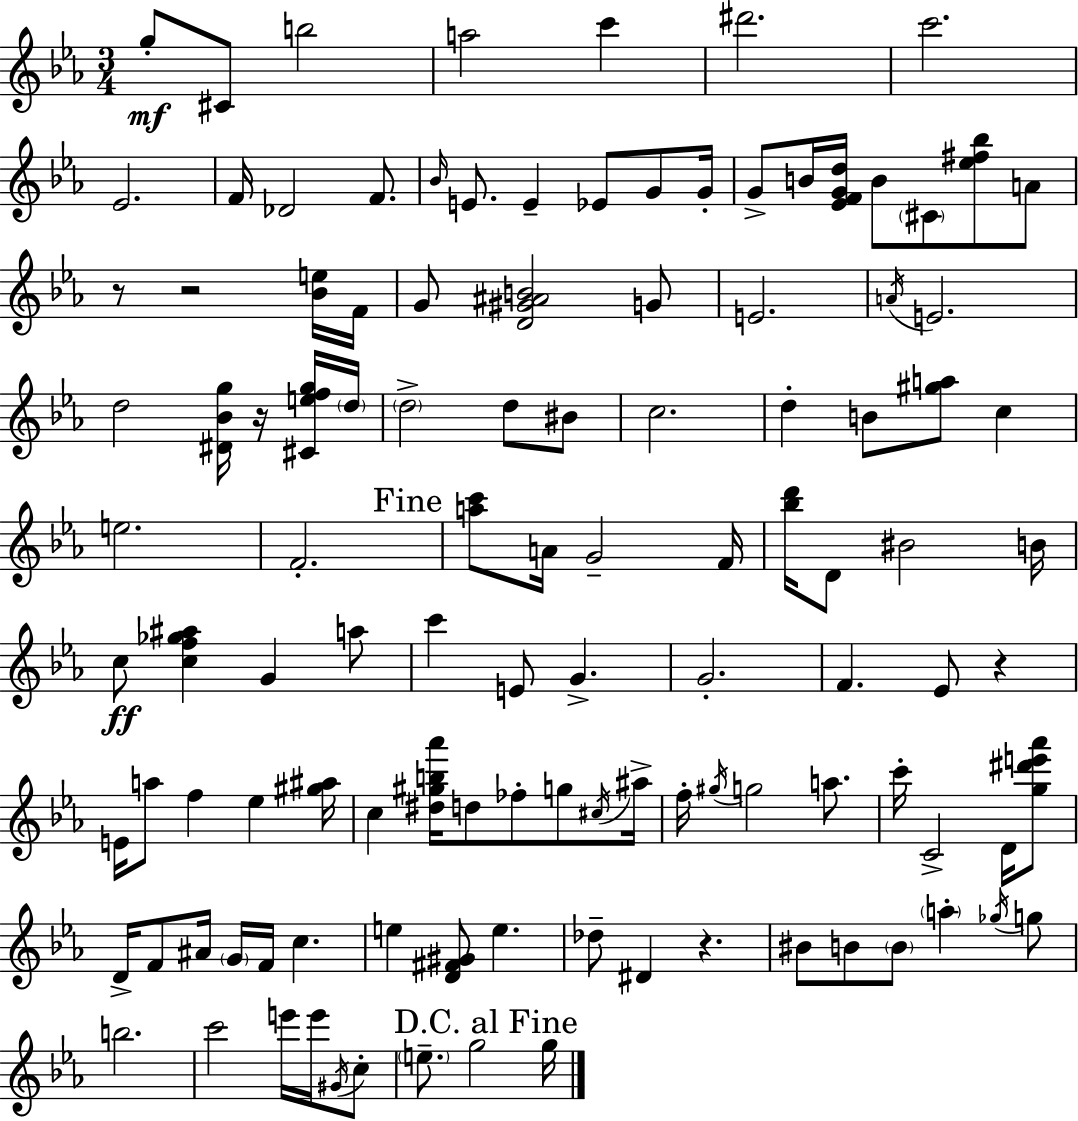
{
  \clef treble
  \numericTimeSignature
  \time 3/4
  \key ees \major
  g''8-.\mf cis'8 b''2 | a''2 c'''4 | dis'''2. | c'''2. | \break ees'2. | f'16 des'2 f'8. | \grace { bes'16 } e'8. e'4-- ees'8 g'8 g'16-. | g'8-> b'16 <ees' f' g' d''>16 b'8 \parenthesize cis'8 <ees'' fis'' bes''>8 a'8 | \break r8 r2 <bes' e''>16 f'16 | g'8 <d' gis' ais' b'>2 g'8 | e'2. | \acciaccatura { a'16 } e'2. | \break d''2 <dis' bes' g''>16 r16 <cis' e'' f'' g''>16 \parenthesize d''16 | \parenthesize d''2-> d''8 bis'8 | c''2. | d''4-. b'8 <gis'' a''>8 c''4 | \break e''2. | f'2.-. | \once \override Score.RehearsalMark.break-visibility = #begin-of-line-invisible \once \override Score.RehearsalMark.self-alignment-X = #RIGHT \mark "Fine" <a'' c'''>8 a'16 g'2-- f'16 | <bes'' d'''>16 d'8 bis'2 b'16 | \break c''8\ff <c'' f'' ges'' ais''>4 g'4 a''8 | c'''4 e'8 g'4.-> | g'2.-. | f'4. ees'8 r4 | \break e'16 a''8 f''4 ees''4 <gis'' ais''>16 | c''4 <dis'' gis'' b'' aes'''>16 d''8 fes''8-. g''8 \acciaccatura { cis''16 } ais''16-> | f''16-. \acciaccatura { gis''16 } g''2 a''8. | c'''16-. c'2-> d'16 <g'' dis''' e''' aes'''>8 | \break d'16-> f'8 ais'16 \parenthesize g'16 f'16 c''4. | e''4 <d' fis' gis'>8 e''4. | des''8-- dis'4 r4. | bis'8 b'8 \parenthesize b'8 \parenthesize a''4-. \acciaccatura { ges''16 } g''8 | \break b''2. | c'''2 e'''16 e'''16 \acciaccatura { gis'16 } c''8-. | \parenthesize e''8.-- g''2 g''16 | \once \override Score.RehearsalMark.break-visibility = #begin-of-line-invisible \once \override Score.RehearsalMark.self-alignment-X = #RIGHT \mark "D.C. al Fine" \bar "|."
}